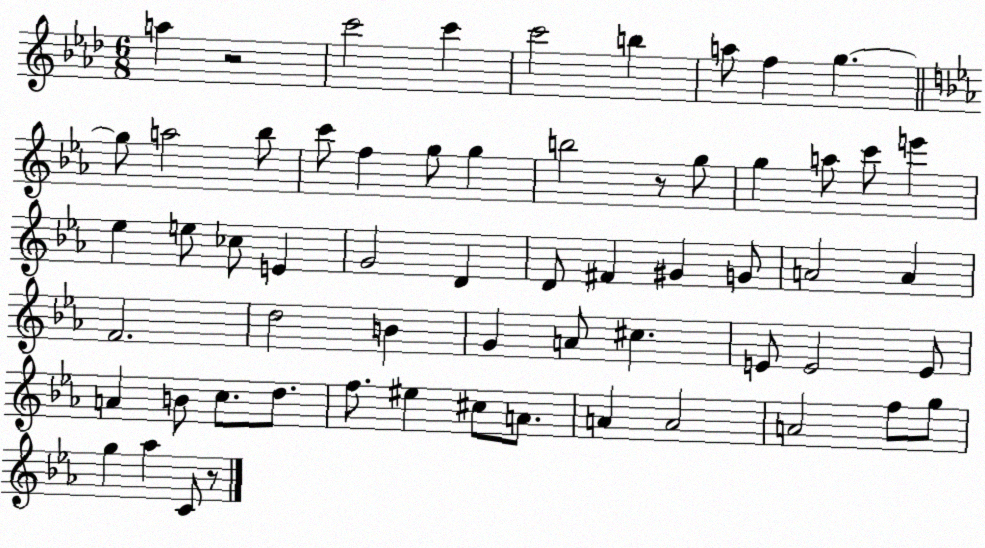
X:1
T:
M:6/8
L:1/8
K:Ab
=a2 z4 | c'4 c'2 | c'4 =b2 | =a f2 g3- ||
K:Eb
g =a4 b | c' f2 g g2 | =b4 z g | g2 =a c' =e'2 |
e2 =e _c =E2 | G4 D2 | D ^F2 ^G2 =G | =A4 =A2 |
F6 | d4 =B2 | G2 =A ^c3 | =E =E4 =E |
=A2 =B c3/2 d3/2 | f3/2 ^e2 ^c =A3/2 | =A2 =A4 | =A4 f g |
g2 a2 C z |]